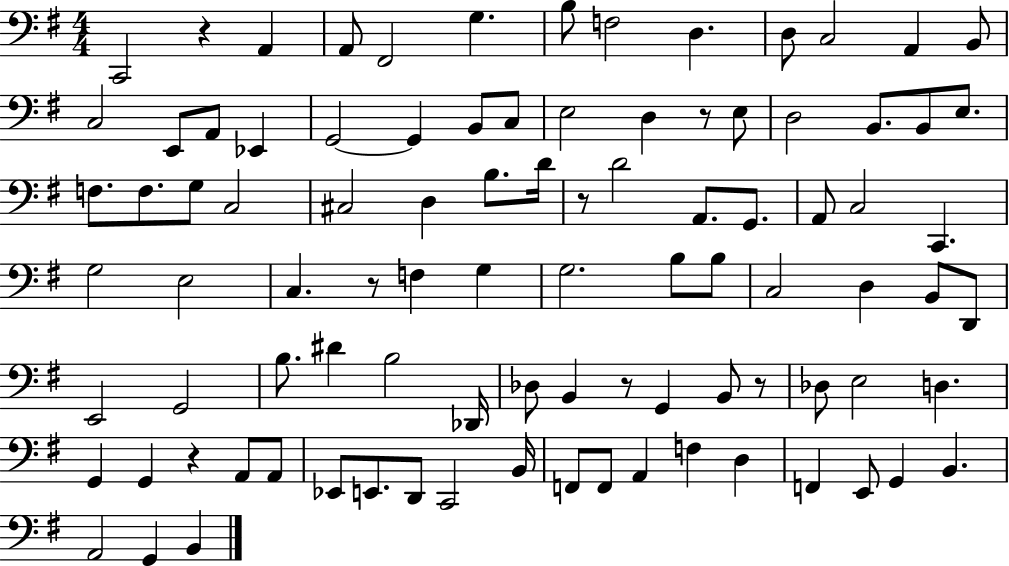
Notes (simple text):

C2/h R/q A2/q A2/e F#2/h G3/q. B3/e F3/h D3/q. D3/e C3/h A2/q B2/e C3/h E2/e A2/e Eb2/q G2/h G2/q B2/e C3/e E3/h D3/q R/e E3/e D3/h B2/e. B2/e E3/e. F3/e. F3/e. G3/e C3/h C#3/h D3/q B3/e. D4/s R/e D4/h A2/e. G2/e. A2/e C3/h C2/q. G3/h E3/h C3/q. R/e F3/q G3/q G3/h. B3/e B3/e C3/h D3/q B2/e D2/e E2/h G2/h B3/e. D#4/q B3/h Db2/s Db3/e B2/q R/e G2/q B2/e R/e Db3/e E3/h D3/q. G2/q G2/q R/q A2/e A2/e Eb2/e E2/e. D2/e C2/h B2/s F2/e F2/e A2/q F3/q D3/q F2/q E2/e G2/q B2/q. A2/h G2/q B2/q